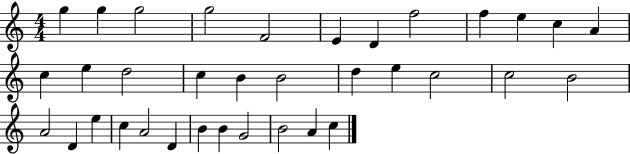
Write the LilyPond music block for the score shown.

{
  \clef treble
  \numericTimeSignature
  \time 4/4
  \key c \major
  g''4 g''4 g''2 | g''2 f'2 | e'4 d'4 f''2 | f''4 e''4 c''4 a'4 | \break c''4 e''4 d''2 | c''4 b'4 b'2 | d''4 e''4 c''2 | c''2 b'2 | \break a'2 d'4 e''4 | c''4 a'2 d'4 | b'4 b'4 g'2 | b'2 a'4 c''4 | \break \bar "|."
}